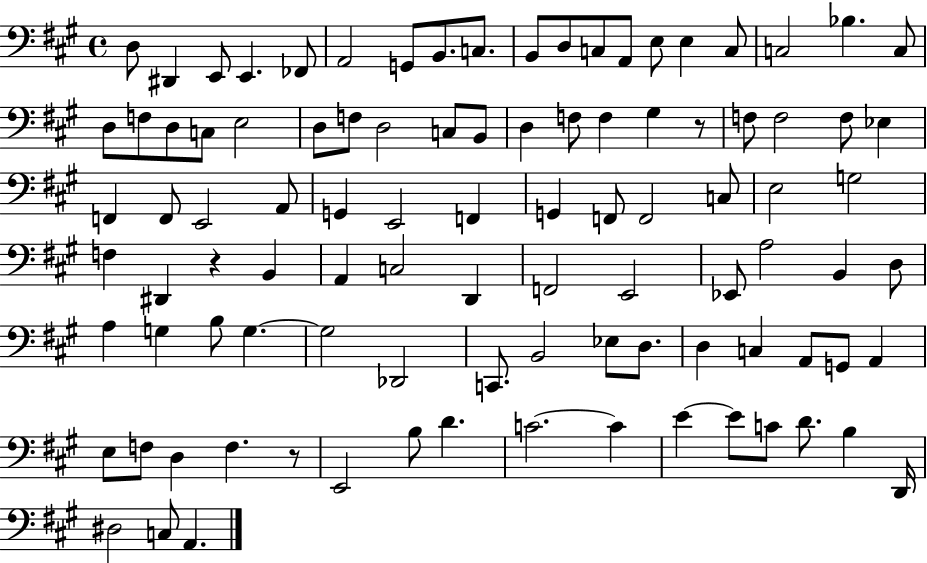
D3/e D#2/q E2/e E2/q. Fb2/e A2/h G2/e B2/e. C3/e. B2/e D3/e C3/e A2/e E3/e E3/q C3/e C3/h Bb3/q. C3/e D3/e F3/e D3/e C3/e E3/h D3/e F3/e D3/h C3/e B2/e D3/q F3/e F3/q G#3/q R/e F3/e F3/h F3/e Eb3/q F2/q F2/e E2/h A2/e G2/q E2/h F2/q G2/q F2/e F2/h C3/e E3/h G3/h F3/q D#2/q R/q B2/q A2/q C3/h D2/q F2/h E2/h Eb2/e A3/h B2/q D3/e A3/q G3/q B3/e G3/q. G3/h Db2/h C2/e. B2/h Eb3/e D3/e. D3/q C3/q A2/e G2/e A2/q E3/e F3/e D3/q F3/q. R/e E2/h B3/e D4/q. C4/h. C4/q E4/q E4/e C4/e D4/e. B3/q D2/s D#3/h C3/e A2/q.